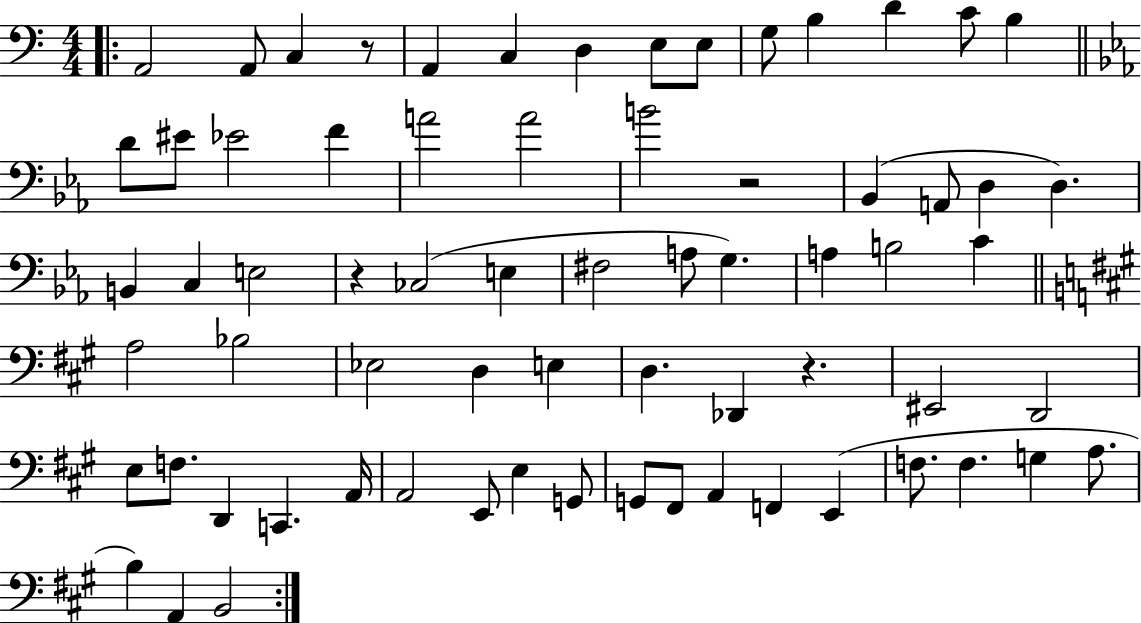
X:1
T:
M:4/4
L:1/8
K:C clef=bass
|: A,,4 A,, C,2 z | A,,2 C,2 D,2 E, E, | G, B,2 D2 C B,2 ||
K:Eb clef=bass
D ^E _E4 F2 | =A4 =A4 | =B4 z4 | (B,,2 =A,, D,2 D,3) |
=B,,2 C,2 =E,4 | z2 (_C,4 =E,2 | ^F,4 =A, G,3) | =A,2 =B,4 C2 ||
K:A clef=bass
A,4 _B,4 | _E,4 D,2 =E,2 | D,3 _D,,2 z3 | ^E,,4 D,,4 |
E, =F,3/2 D,,2 =C,,3 A,,/2 | A,,4 E,, E,2 =G,, | =G,, F,, A,,2 =F,,2 (E,,2 | =F,3/2 =F,3 =G,2 A,3/2 |
B,2) A,,2 B,,4 :|